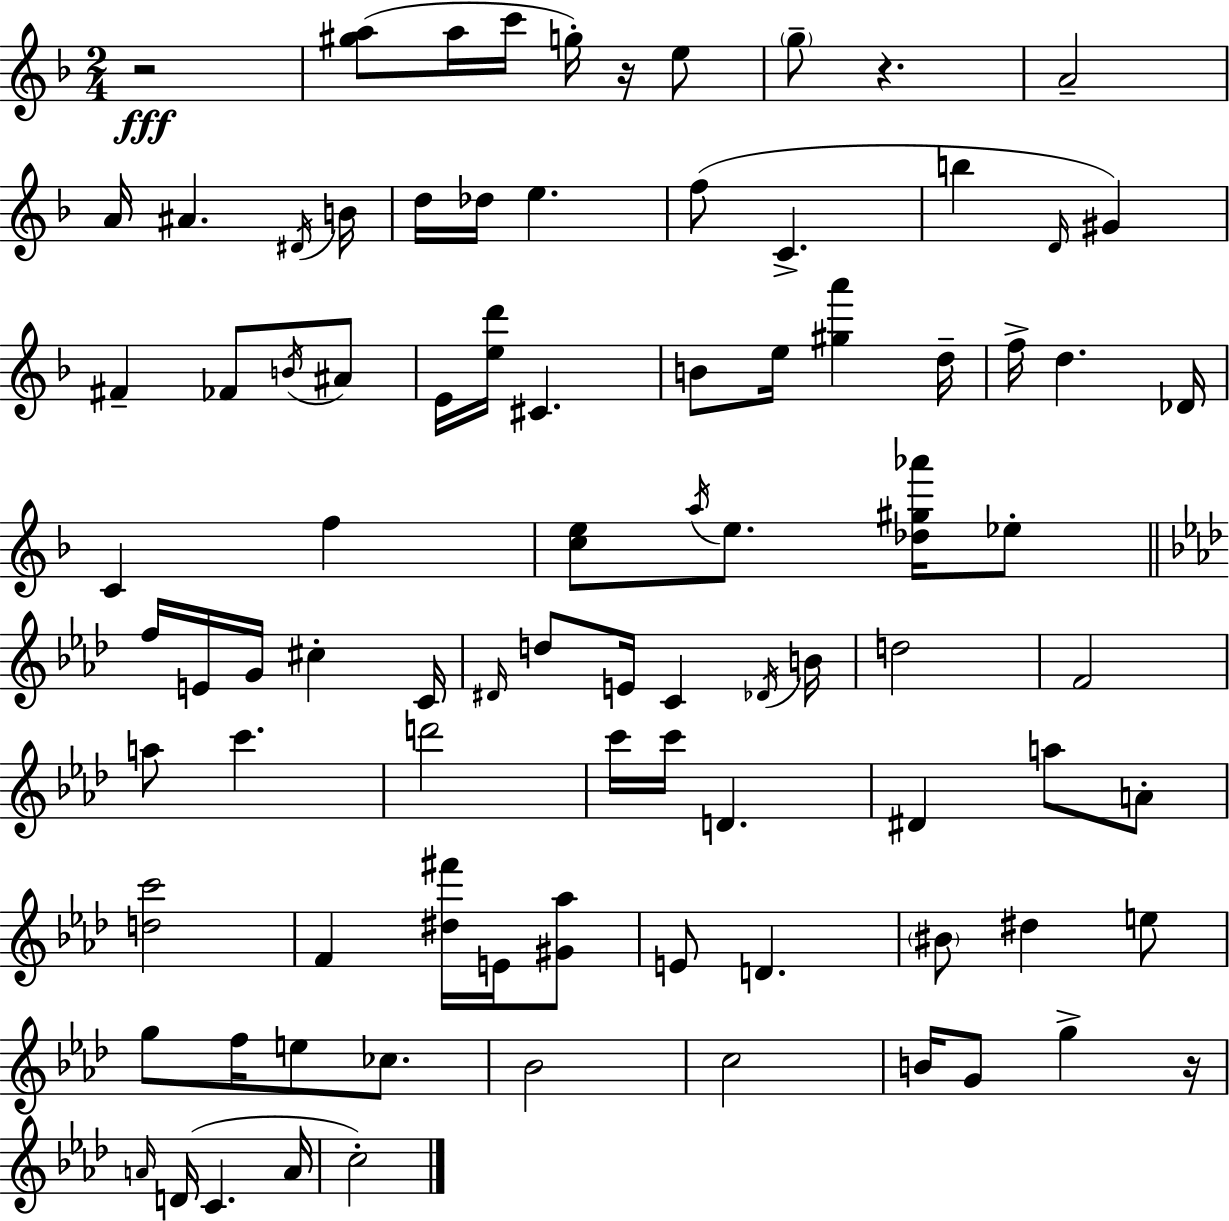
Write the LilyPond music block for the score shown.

{
  \clef treble
  \numericTimeSignature
  \time 2/4
  \key d \minor
  r2\fff | <gis'' a''>8( a''16 c'''16 g''16-.) r16 e''8 | \parenthesize g''8-- r4. | a'2-- | \break a'16 ais'4. \acciaccatura { dis'16 } b'16 | d''16 des''16 e''4. | f''8( c'4.-> | b''4 \grace { d'16 }) gis'4 | \break fis'4-- fes'8 \acciaccatura { b'16 } ais'8 | e'16 <e'' d'''>16 cis'4. | b'8 e''16 <gis'' a'''>4 d''16-- | f''16-> d''4. des'16 | \break c'4 f''4 | <c'' e''>8 \acciaccatura { a''16 } e''8. <des'' gis'' aes'''>16 ees''8-. | \bar "||" \break \key aes \major f''16 e'16 g'16 cis''4-. c'16 | \grace { dis'16 } d''8 e'16 c'4 \acciaccatura { des'16 } b'16 | d''2 | f'2 | \break a''8 c'''4. | d'''2 | c'''16 c'''16 d'4. | dis'4 a''8 a'8-. | \break <d'' c'''>2 | f'4 <dis'' fis'''>16 e'16 <gis' aes''>8 | e'8 d'4. | \parenthesize bis'8 dis''4 e''8 | \break g''8 f''16 e''8 ces''8. | bes'2 | c''2 | b'16 g'8 g''4-> r16 | \break \grace { a'16 }( d'16 c'4. a'16 | c''2-.) | \bar "|."
}